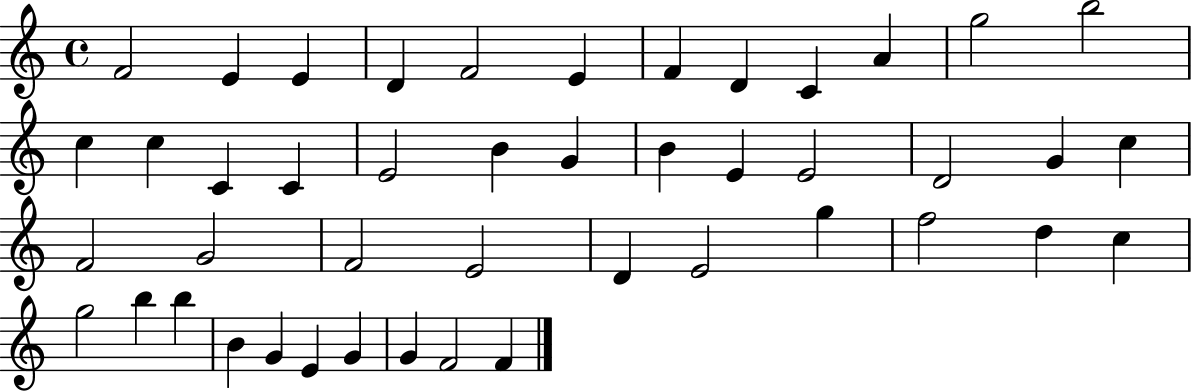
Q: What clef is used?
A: treble